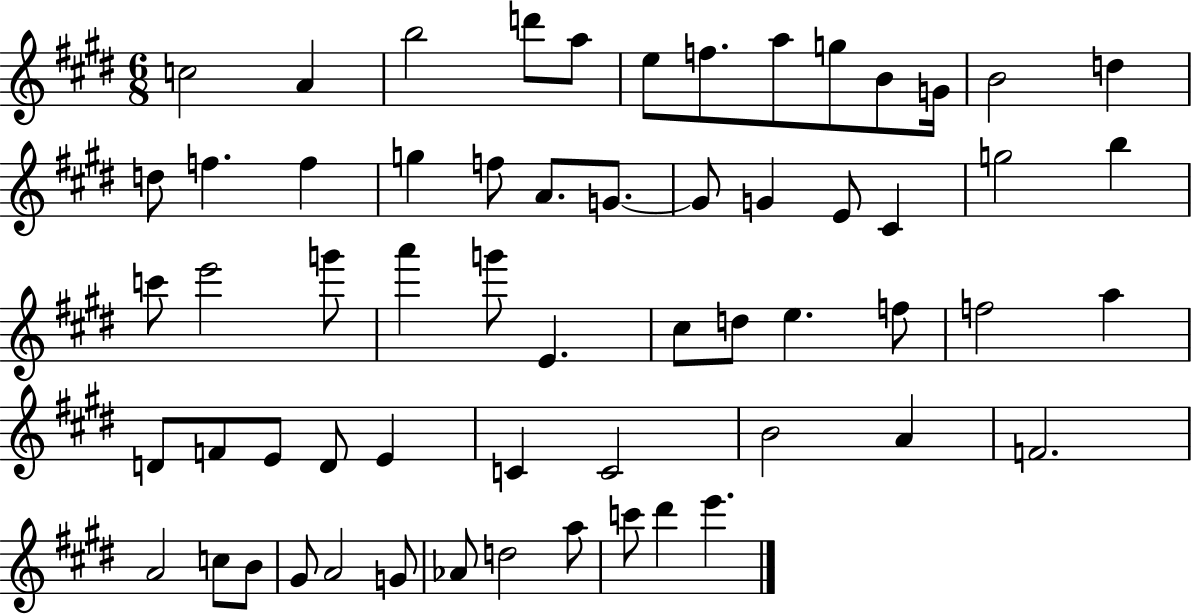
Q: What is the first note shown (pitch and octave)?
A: C5